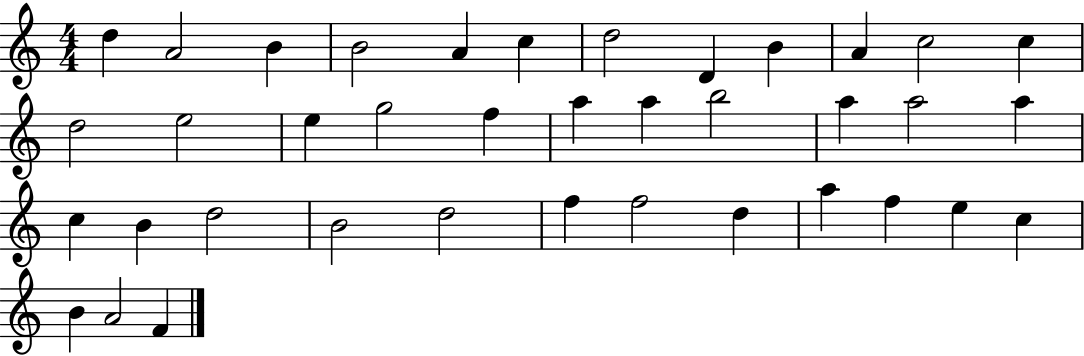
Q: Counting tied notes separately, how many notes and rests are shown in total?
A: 38